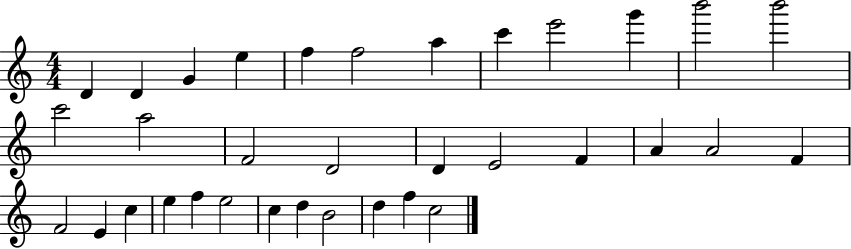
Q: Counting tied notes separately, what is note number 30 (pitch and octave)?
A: D5